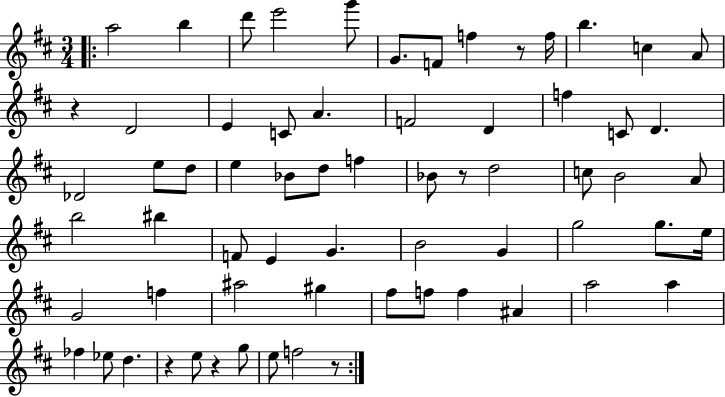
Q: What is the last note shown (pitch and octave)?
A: F5